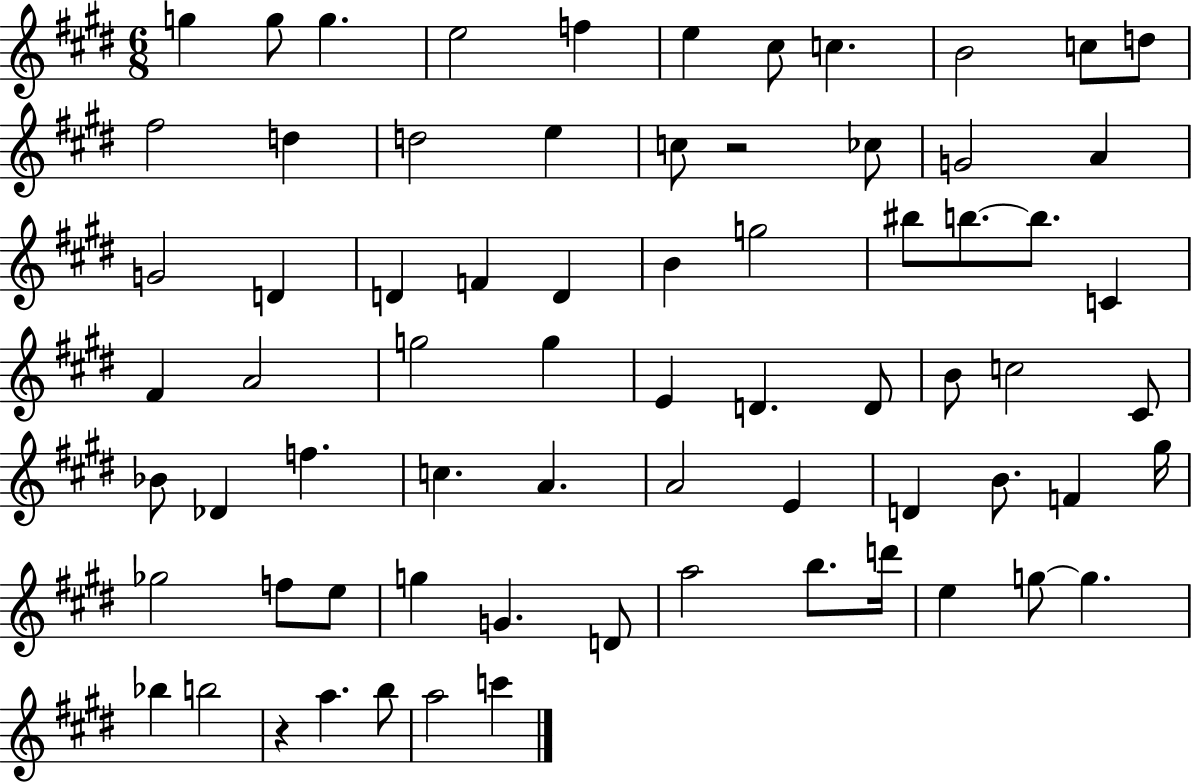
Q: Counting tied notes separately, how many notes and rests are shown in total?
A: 71